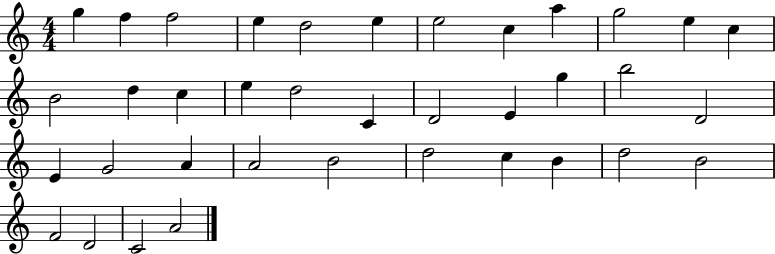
G5/q F5/q F5/h E5/q D5/h E5/q E5/h C5/q A5/q G5/h E5/q C5/q B4/h D5/q C5/q E5/q D5/h C4/q D4/h E4/q G5/q B5/h D4/h E4/q G4/h A4/q A4/h B4/h D5/h C5/q B4/q D5/h B4/h F4/h D4/h C4/h A4/h